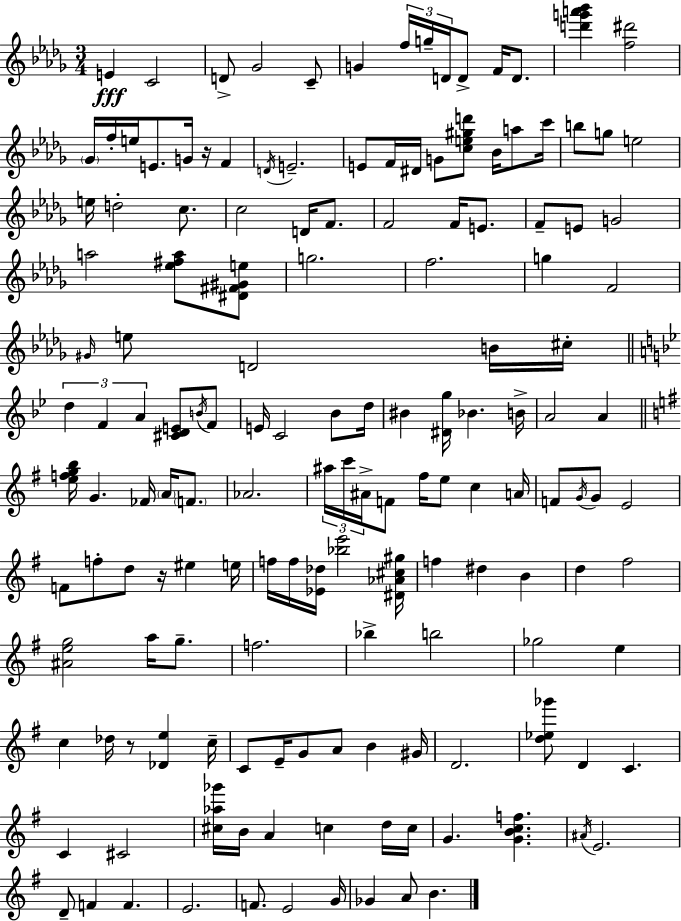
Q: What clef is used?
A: treble